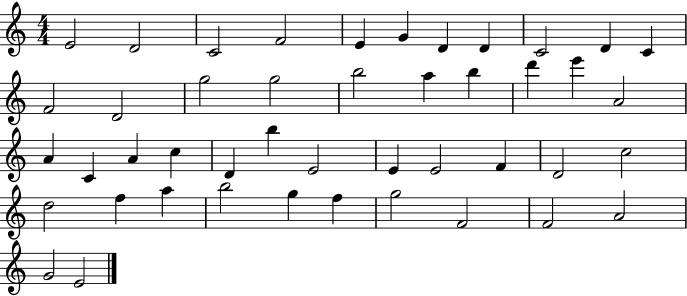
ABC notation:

X:1
T:
M:4/4
L:1/8
K:C
E4 D4 | C4 F4 | E2 G2 D2 D2 | C4 D2 C2 |
F4 D4 | g4 g4 | b4 a2 b2 | d'2 e'2 A4 |
A2 C2 A2 c2 | D2 b2 E4 | E2 E4 F2 | D4 c4 |
d4 f2 a2 | b4 g2 f2 | g4 F4 | F4 A4 |
G4 E4 |]